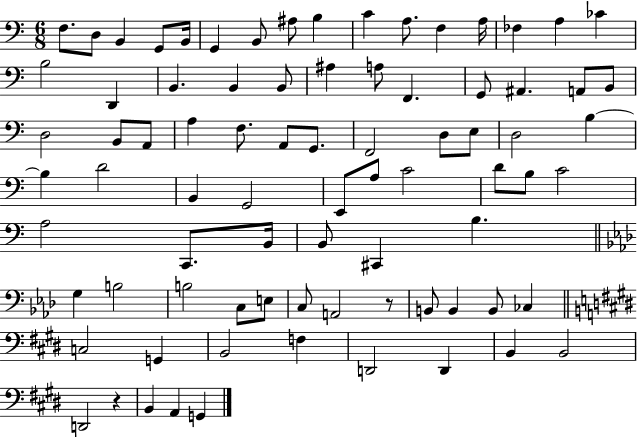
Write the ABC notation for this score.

X:1
T:
M:6/8
L:1/8
K:C clef=bass
F,3/2 D, B,,2 G,, B,,/2 | G,,2 B,, ^A, B,2 | C2 A,3/2 F,2 A,/2 | _F,2 A,2 _C2 |
B,4 D,,2 | B,,3 B,,2 B,, | ^A,2 =A, F,,3 | G,, ^A,,3 =A,, B,, |
D,4 B,, A,, | A,2 F,3/2 A,, G,,3/2 | F,,4 D, E, | D,4 B,2- |
B,2 D4 | B,,2 G,,4 | E,, A, C4 | D B, C4 |
A,4 C,,3/2 B,,/2 | B,, ^C,,2 B,3 ||
K:Ab clef=bass
G,2 =B,4 | =B,4 C, =E, | C, =A,,4 z | =B,, =B,,2 =B,, _C,2 ||
K:E clef=bass
=C,4 =G,,2 | B,,4 =F,2 | =D,,4 =D,,2 | B,,2 B,,4 |
=D,,4 z2 | B,,2 A,,2 =G,,2 |]